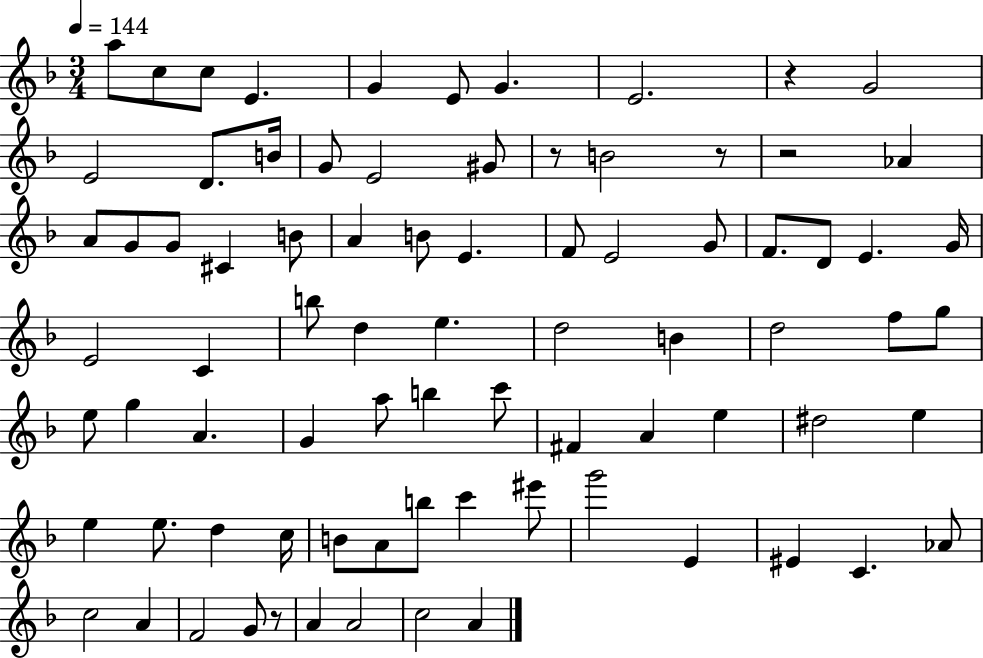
{
  \clef treble
  \numericTimeSignature
  \time 3/4
  \key f \major
  \tempo 4 = 144
  a''8 c''8 c''8 e'4. | g'4 e'8 g'4. | e'2. | r4 g'2 | \break e'2 d'8. b'16 | g'8 e'2 gis'8 | r8 b'2 r8 | r2 aes'4 | \break a'8 g'8 g'8 cis'4 b'8 | a'4 b'8 e'4. | f'8 e'2 g'8 | f'8. d'8 e'4. g'16 | \break e'2 c'4 | b''8 d''4 e''4. | d''2 b'4 | d''2 f''8 g''8 | \break e''8 g''4 a'4. | g'4 a''8 b''4 c'''8 | fis'4 a'4 e''4 | dis''2 e''4 | \break e''4 e''8. d''4 c''16 | b'8 a'8 b''8 c'''4 eis'''8 | g'''2 e'4 | eis'4 c'4. aes'8 | \break c''2 a'4 | f'2 g'8 r8 | a'4 a'2 | c''2 a'4 | \break \bar "|."
}